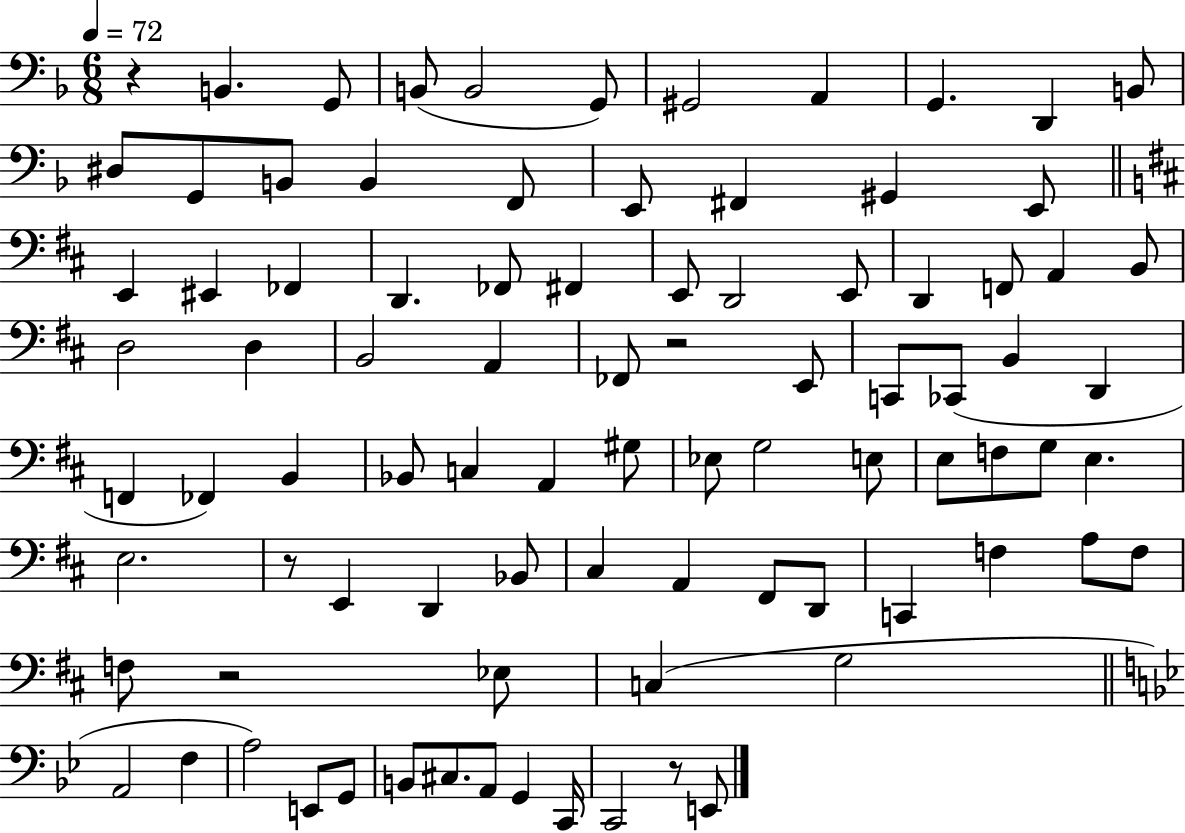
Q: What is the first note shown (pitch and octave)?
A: B2